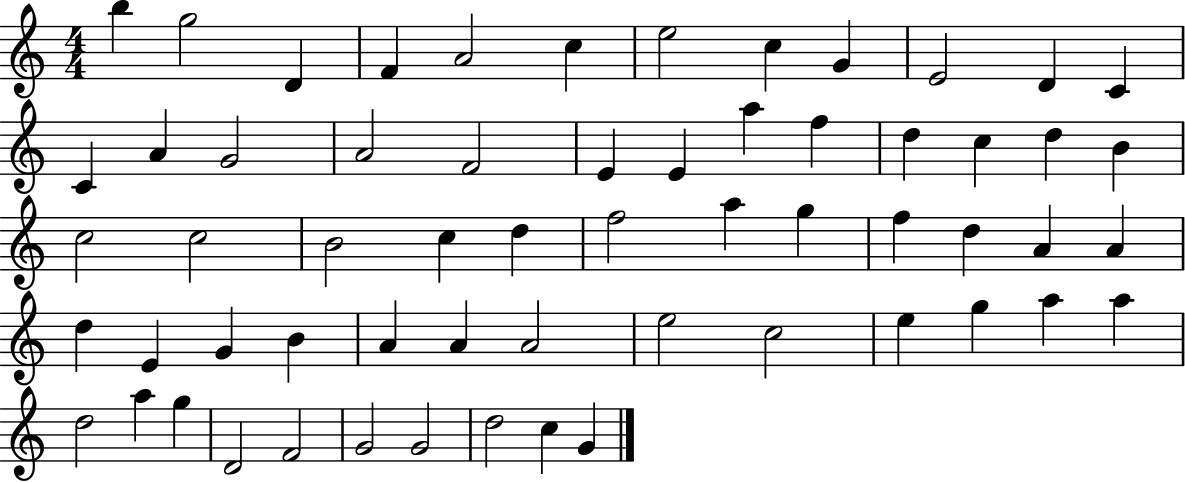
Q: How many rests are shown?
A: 0